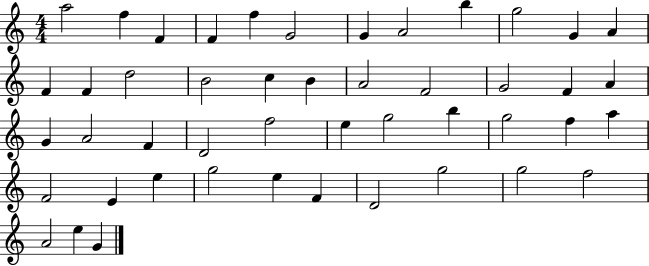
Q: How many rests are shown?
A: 0